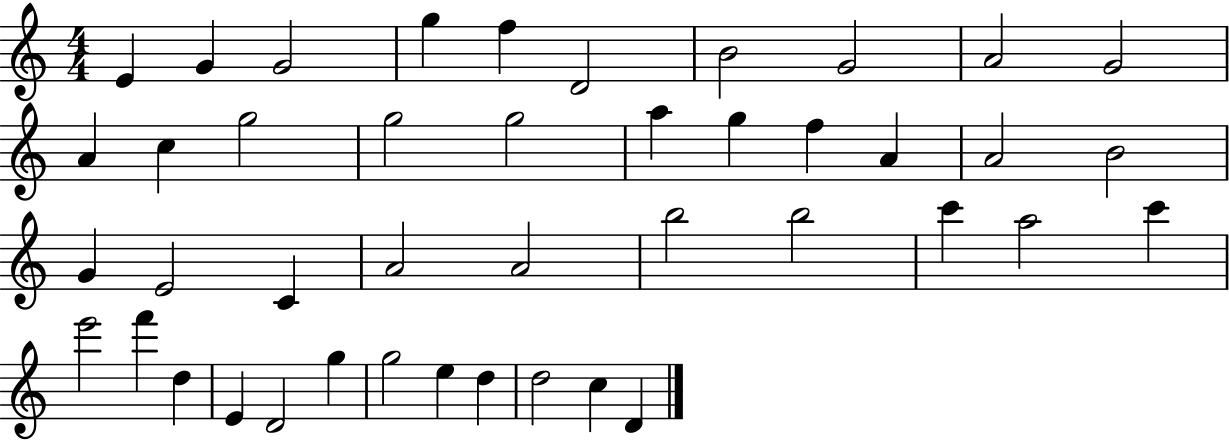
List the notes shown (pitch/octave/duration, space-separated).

E4/q G4/q G4/h G5/q F5/q D4/h B4/h G4/h A4/h G4/h A4/q C5/q G5/h G5/h G5/h A5/q G5/q F5/q A4/q A4/h B4/h G4/q E4/h C4/q A4/h A4/h B5/h B5/h C6/q A5/h C6/q E6/h F6/q D5/q E4/q D4/h G5/q G5/h E5/q D5/q D5/h C5/q D4/q